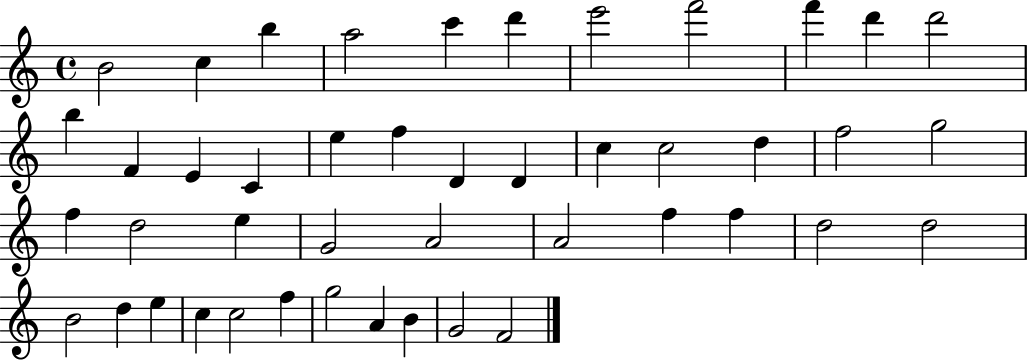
B4/h C5/q B5/q A5/h C6/q D6/q E6/h F6/h F6/q D6/q D6/h B5/q F4/q E4/q C4/q E5/q F5/q D4/q D4/q C5/q C5/h D5/q F5/h G5/h F5/q D5/h E5/q G4/h A4/h A4/h F5/q F5/q D5/h D5/h B4/h D5/q E5/q C5/q C5/h F5/q G5/h A4/q B4/q G4/h F4/h